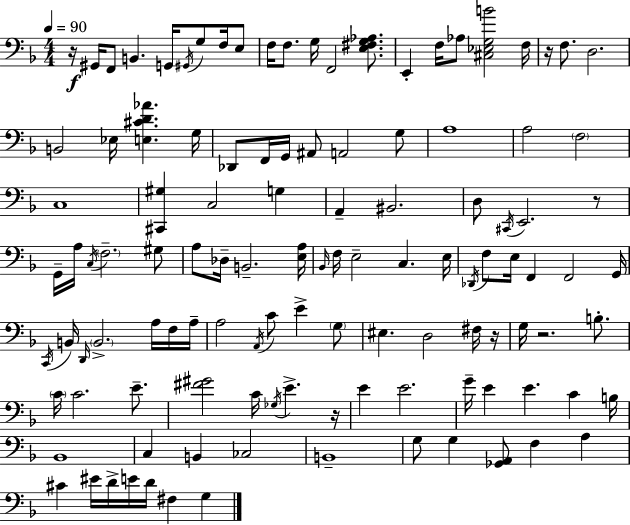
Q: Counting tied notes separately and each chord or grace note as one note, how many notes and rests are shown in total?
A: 116